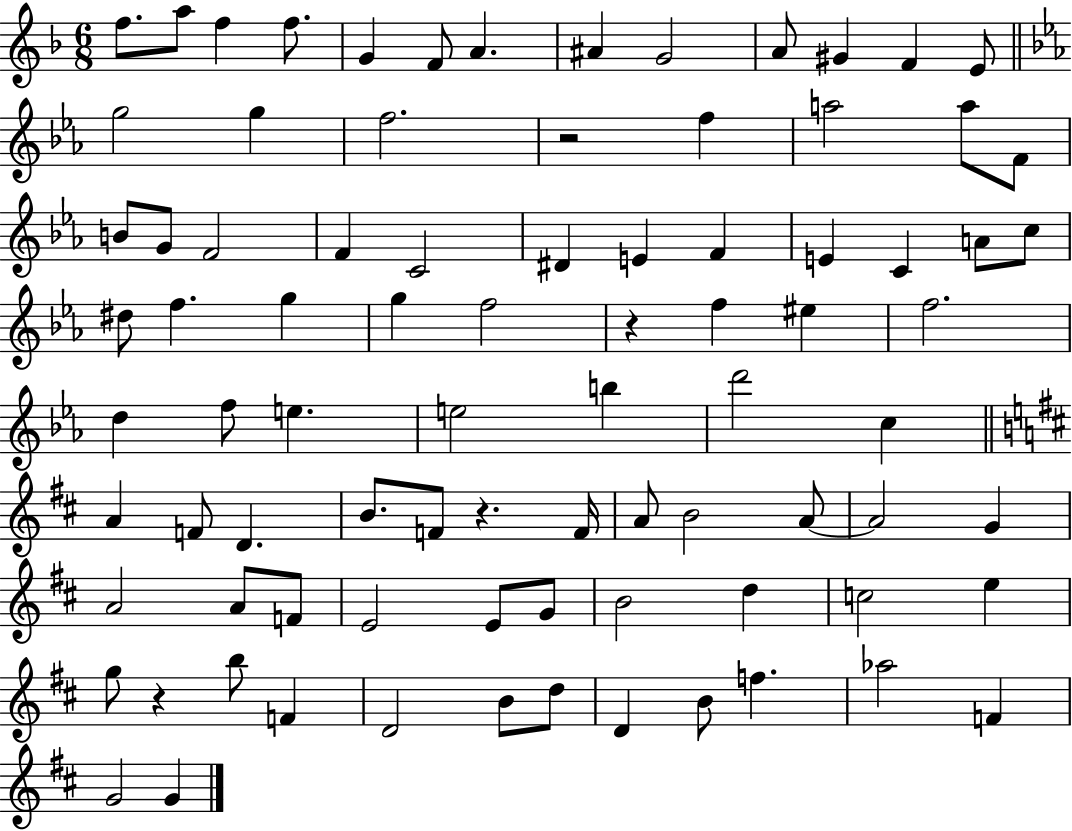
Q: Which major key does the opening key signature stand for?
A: F major